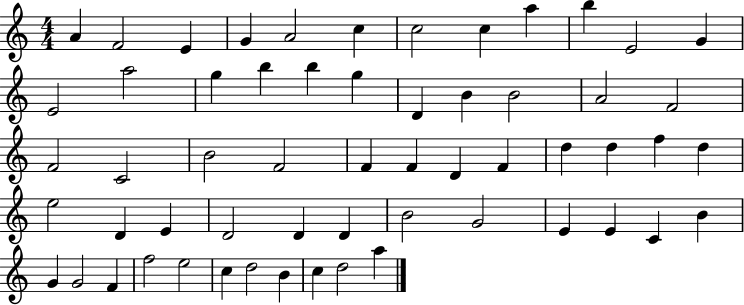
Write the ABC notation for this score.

X:1
T:
M:4/4
L:1/8
K:C
A2 F4 E2 | G2 A4 c2 | c4 c2 a2 | b2 E4 G2 |
E4 a4 | g2 b2 b2 g2 | D2 B2 B4 | A4 F4 |
F4 C4 | B4 F4 | F2 F2 D2 F2 | d2 d2 f2 d2 |
e4 D2 E2 | D4 D2 D2 | B4 G4 | E2 E2 C2 B2 |
G2 G4 F2 | f4 e4 | c2 d4 B2 | c2 d4 a2 |]